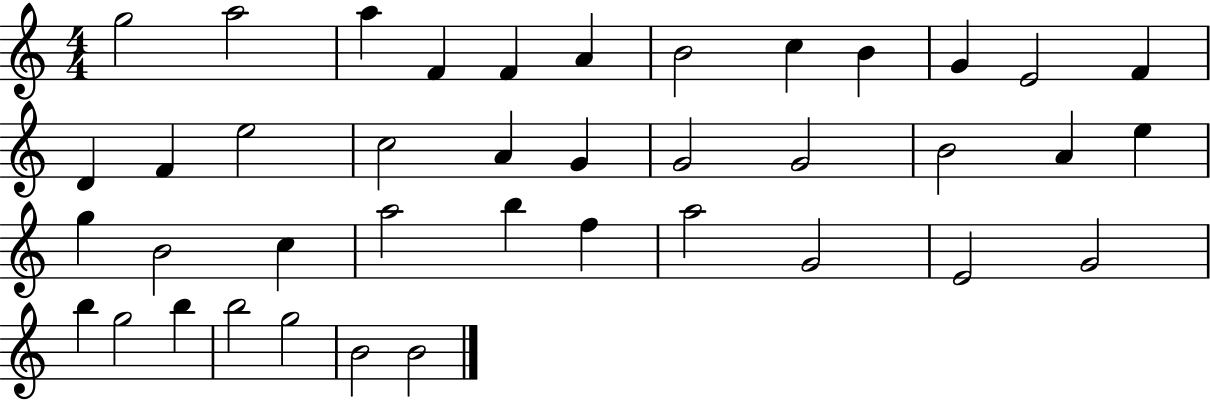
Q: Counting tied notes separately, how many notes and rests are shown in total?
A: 40